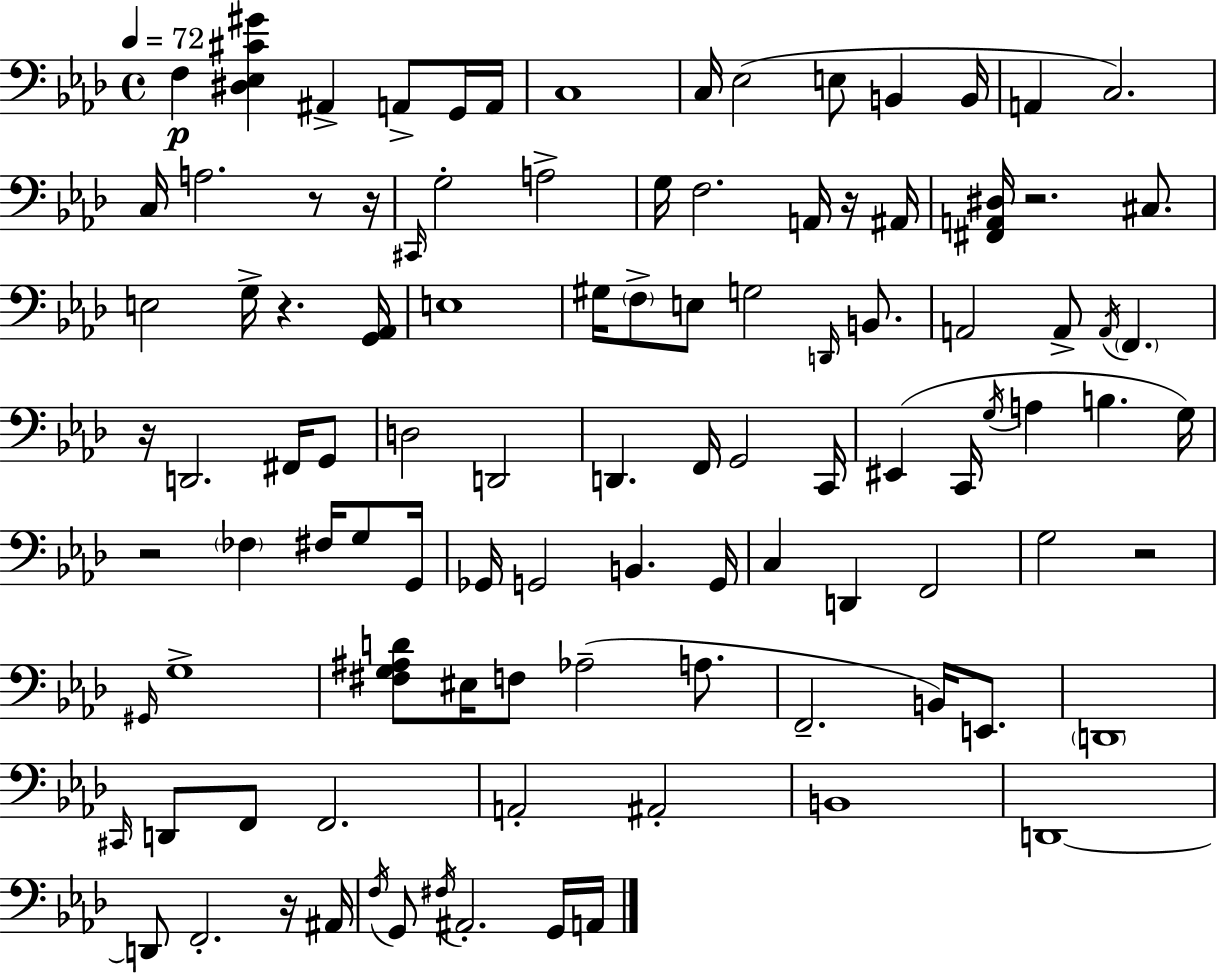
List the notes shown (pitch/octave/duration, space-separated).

F3/q [D#3,Eb3,C#4,G#4]/q A#2/q A2/e G2/s A2/s C3/w C3/s Eb3/h E3/e B2/q B2/s A2/q C3/h. C3/s A3/h. R/e R/s {C#2/s} G3/h A3/h G3/s F3/h. A2/s R/s A#2/s [F#2,A2,D#3]/s R/h. C#3/e. E3/h G3/s R/q. [G2,Ab2]/s E3/w G#3/s F3/e E3/e G3/h {D2/s} B2/e. A2/h A2/e {A2/s} F2/q. R/s D2/h. F#2/s G2/e D3/h D2/h D2/q. F2/s G2/h C2/s E#2/q C2/s {G3/s} A3/q B3/q. G3/s R/h Fb3/q F#3/s G3/e G2/s Gb2/s G2/h B2/q. G2/s C3/q D2/q F2/h G3/h R/h {G#2/s} G3/w [F#3,G3,A#3,D4]/e E#3/s F3/e Ab3/h A3/e. F2/h. B2/s E2/e. D2/w {C#2/s} D2/e F2/e F2/h. A2/h A#2/h B2/w D2/w D2/e F2/h. R/s A#2/s {F3/s} G2/e {F#3/s} A#2/h. G2/s A2/s